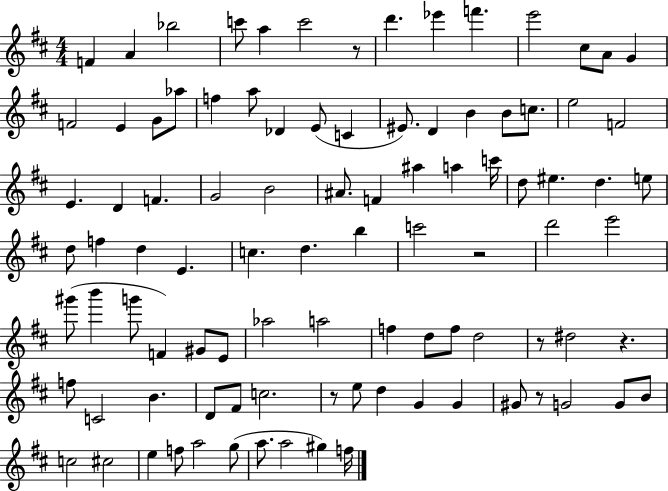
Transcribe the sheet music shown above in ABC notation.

X:1
T:
M:4/4
L:1/8
K:D
=F2 A2 _b4 | =c' a2 =c'4 z | d'3 _e'2 =f'3 | e'4 c A G2 |
=F4 E2 G _a | =f2 a _D2 (E =C2 | ^E3/2) D2 B2 B =c3/2 | e4 =F4 |
E3 D2 =F3 | G4 B4 | ^A3/2 =F2 ^a2 =a2 =c'/2 | d ^e3 d3 =e |
d =f2 d2 E3 | =c3 d3 b2 | =c'4 z4 | d'4 e'4 |
(^g' b'2 =g' =F2) ^G E | _a4 =a4 | =f2 d =f d4 | z ^d4 z3 |
=f =C4 B3 | D F =c6 | z e d2 G2 G2 | ^G z =G4 =G B |
=c4 ^c4 | e2 =f a4 (g | a3/2 a4 ^g2) =f/2 |]